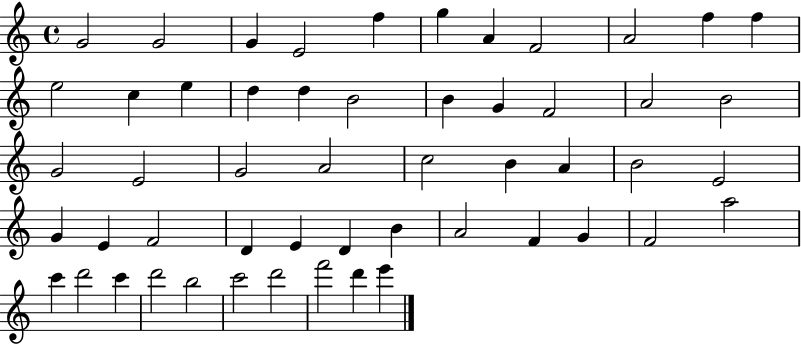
X:1
T:
M:C
L:1/8
K:C
G4 G4 | G2 E4 f2 | g2 A2 F4 | A4 f2 f2 |
e4 c2 e2 | d2 d2 B4 | B2 G2 F4 | A4 B4 |
G4 E4 | G4 A4 | c4 B2 A2 | B4 E4 |
G2 E2 F4 | D2 E2 D2 B2 | A4 F2 G2 | F4 a4 |
c'2 d'4 c'2 | d'4 b4 | c'4 d'4 | f'4 d'2 e'2 |]